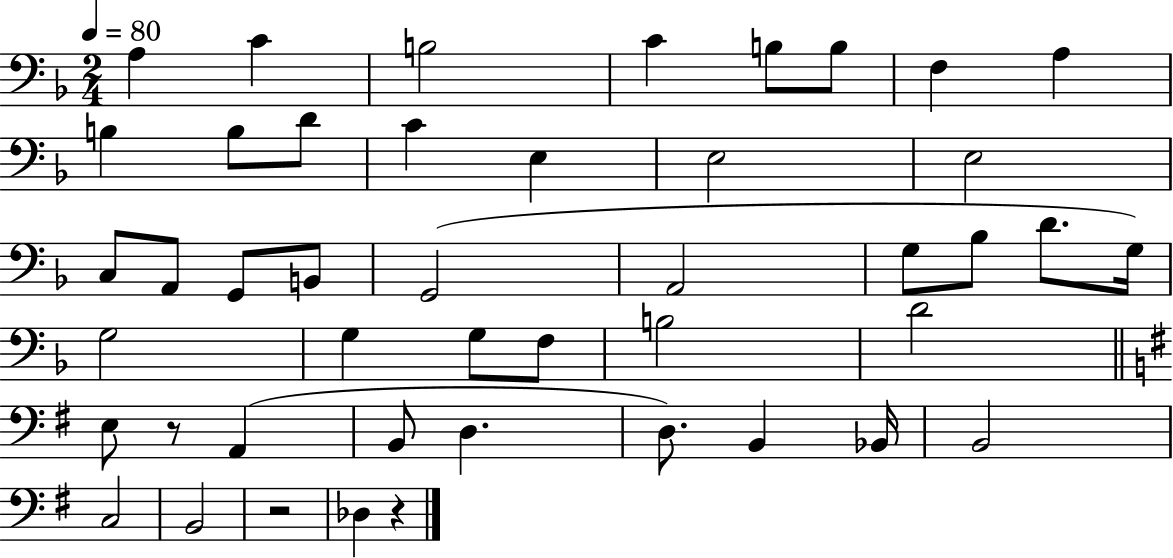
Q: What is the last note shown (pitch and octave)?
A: Db3